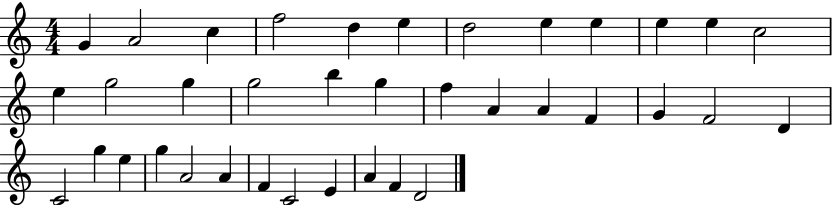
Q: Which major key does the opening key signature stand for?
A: C major